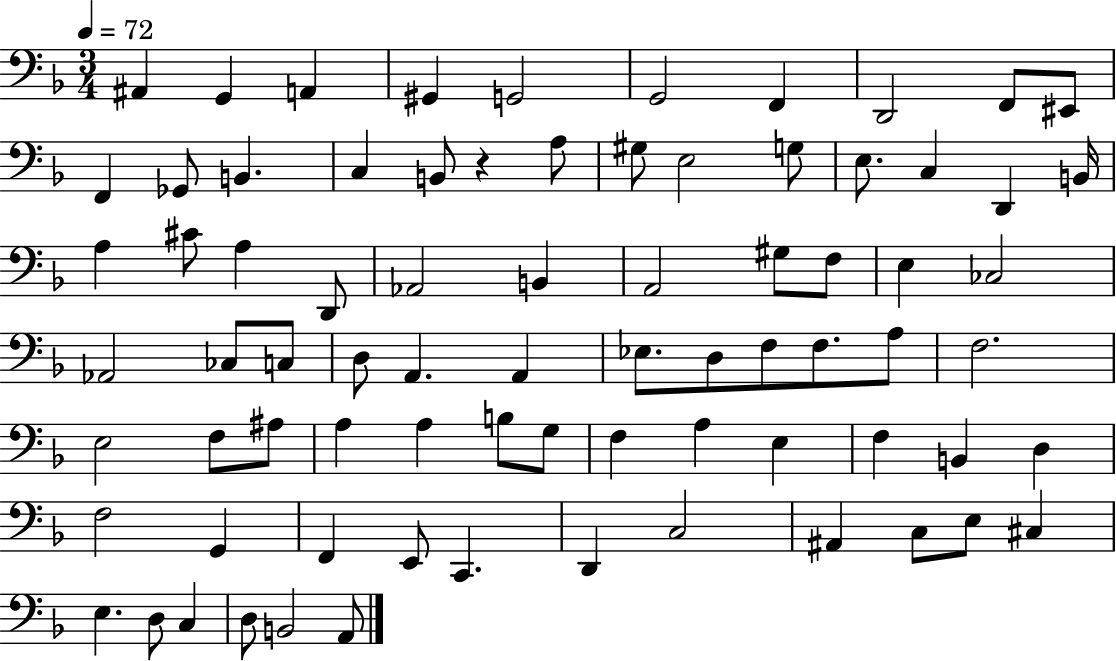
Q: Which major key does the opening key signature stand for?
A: F major